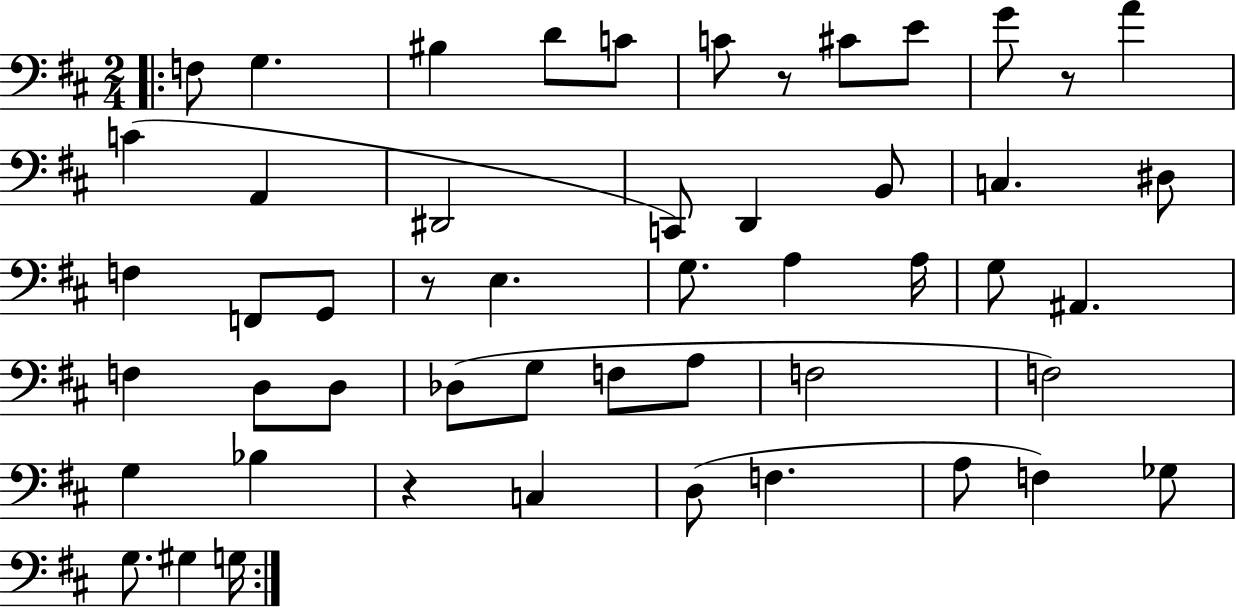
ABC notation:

X:1
T:
M:2/4
L:1/8
K:D clef=bass
|: =F, G,3 | ^B,2 D =C | =C z ^C E | G z A2 |
(=C2 A,,2 | ^D,,4 | =C,,) D,,2 B,, | =C,3 ^D, |
=F,2 =F,, G,, | z E,3 | G,3/2 A,2 A,/2 | G, ^A,,3 |
=F,2 D, D, | (_D, G, =F, A, | =F,4 | =F,4) |
G,2 _B,2 | z2 =C,2 | (D, =F,3 | A, =F,2) _G, |
G,3/2 ^G,2 =G,/2 :|